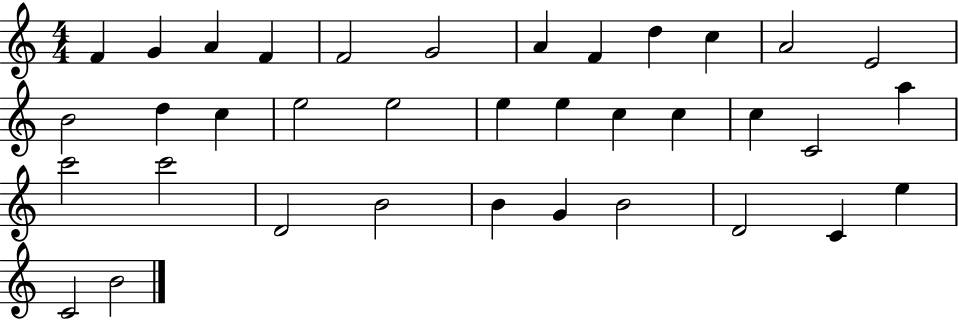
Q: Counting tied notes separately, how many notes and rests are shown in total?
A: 36